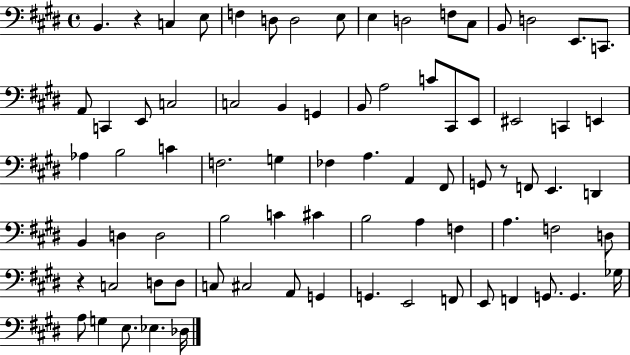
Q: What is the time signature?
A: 4/4